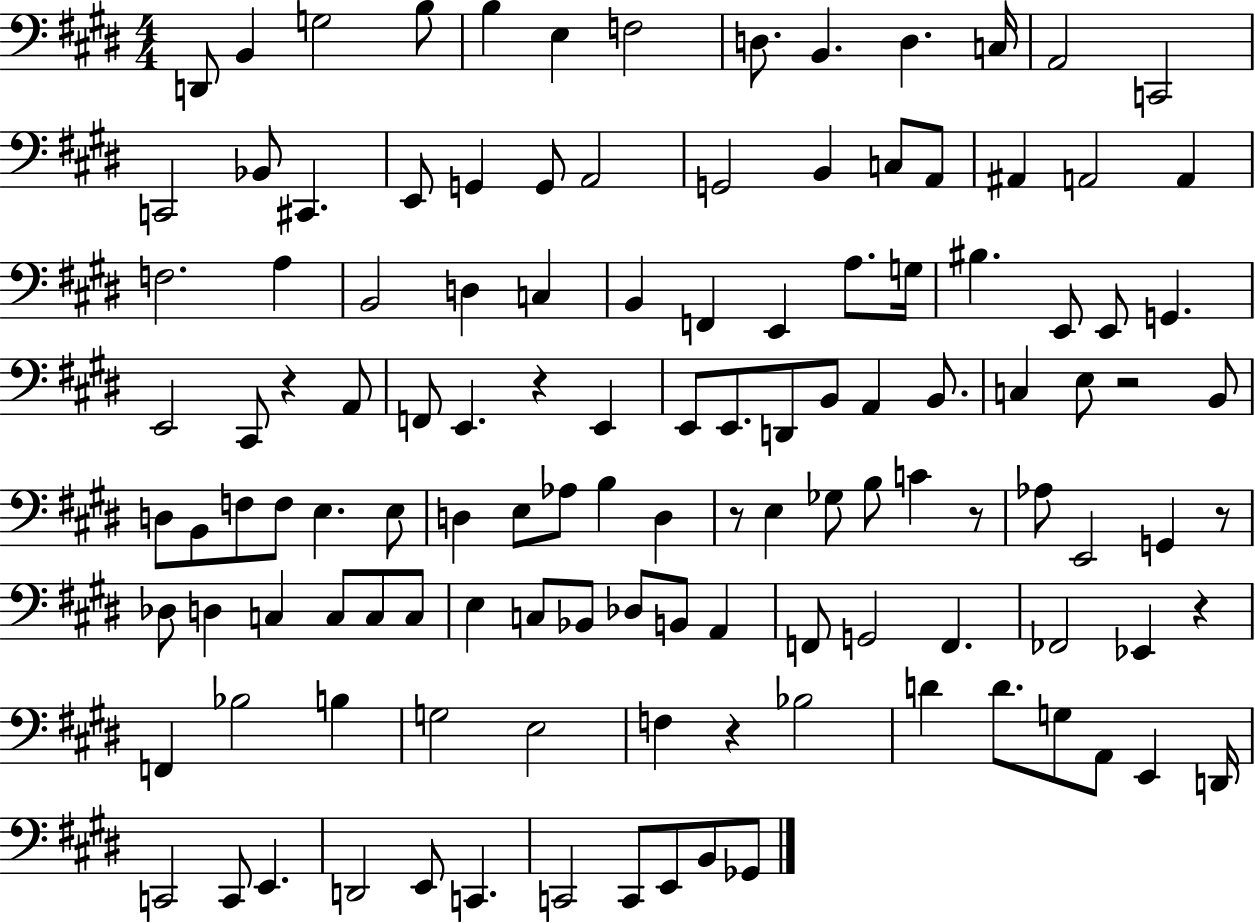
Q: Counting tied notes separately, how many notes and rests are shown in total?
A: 123